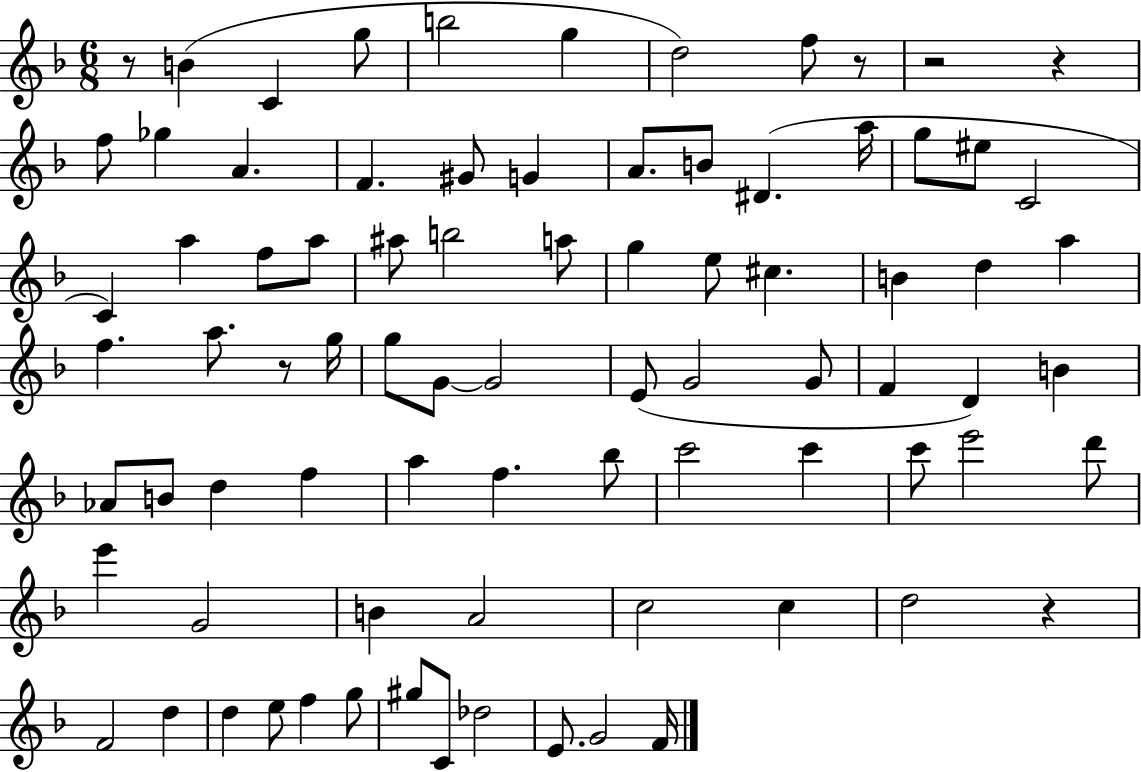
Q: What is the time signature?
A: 6/8